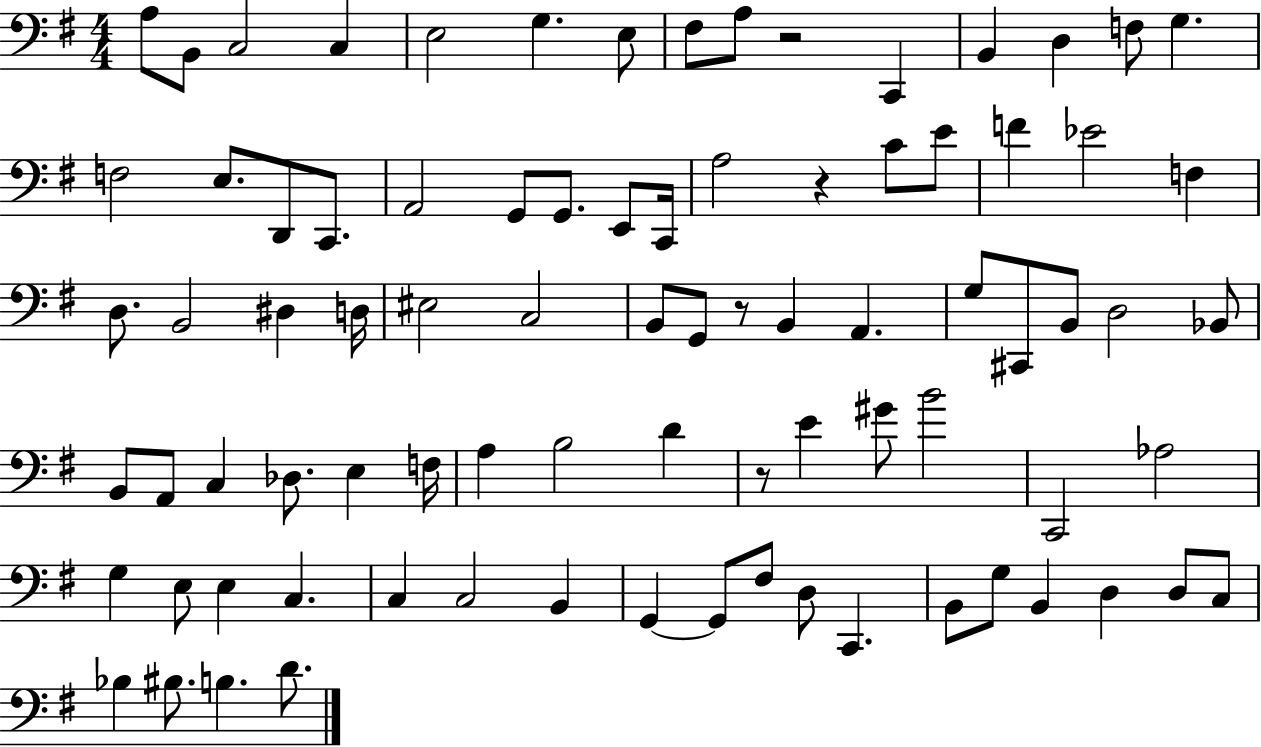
X:1
T:
M:4/4
L:1/8
K:G clef=bass
A, B,, C,4 C,2 | E,4 G,3 E, | F, A, z4 C,,2 | B,,2 D,2 =F, G,3 |
=F,4 E,3/2 D,, C,,3/2 | A,,4 G,, G,,3/2 E,, C,,/2 | A,4 z2 C E | =F2 _E4 =F,2 |
D,3/2 B,,4 ^D,2 =D,/2 | ^E,4 C,4 | B,, G,, z B,,2 A,,3 | G, ^C,, B,, D,4 _B,, |
B,, A,, C,2 _D,3/2 E,2 =F,/2 | A,2 B,4 D2 | z E2 ^G B4 | C,,4 _A,4 |
G,2 E, E,2 C,3 | C,2 C,4 B,,2 | G,,2- G,, F, D, C,,3 | B,, G, B,,2 D,2 D, C, |
_B,2 ^B,3/2 =B,3 D3/2 |]